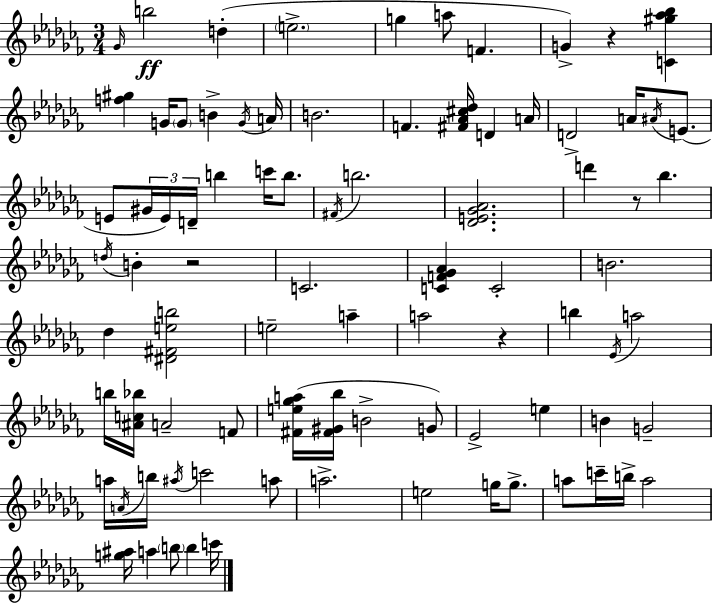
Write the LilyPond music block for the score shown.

{
  \clef treble
  \numericTimeSignature
  \time 3/4
  \key aes \minor
  \grace { ges'16 }\ff b''2 d''4-.( | \parenthesize e''2.-> | g''4 a''8 f'4. | g'4->) r4 <c' gis'' aes'' bes''>4 | \break <f'' gis''>4 g'16 \parenthesize g'8 b'4-> \acciaccatura { g'16 } a'16 | b'2. | f'4. <fis' aes' cis'' des''>16 d'4 a'16 | d'2-> a'16 \acciaccatura { ais'16 } e'8.( | \break e'8 \tuplet 3/2 { gis'16 e'16) d'16-- } b''4 c'''16 b''8. | \acciaccatura { fis'16 } b''2. | <des' e' ges' aes'>2. | d'''4 r8 bes''4. | \break \acciaccatura { d''16 } b'4-. r2 | c'2. | <c' f' ges' aes'>4 c'2-. | b'2. | \break des''4 <dis' fis' e'' b''>2 | e''2-- a''4-- | a''2 r4 | b''4 \acciaccatura { ees'16 } a''2 | \break b''16 <ais' c'' bes''>16 a'2-- f'8 | <fis' e'' ges'' a''>16( <fis' gis' bes''>16 b'2-> g'8) | ees'2-> e''4 | b'4 g'2-- | \break a''16 \acciaccatura { a'16 } b''16 \acciaccatura { ais''16 } c'''2 a''8 | a''2.-> | e''2 g''16 g''8.-> | a''8 c'''16-- b''16-> a''2 | \break <g'' ais''>16 a''4 \parenthesize b''8 b''4 c'''16 | \bar "|."
}